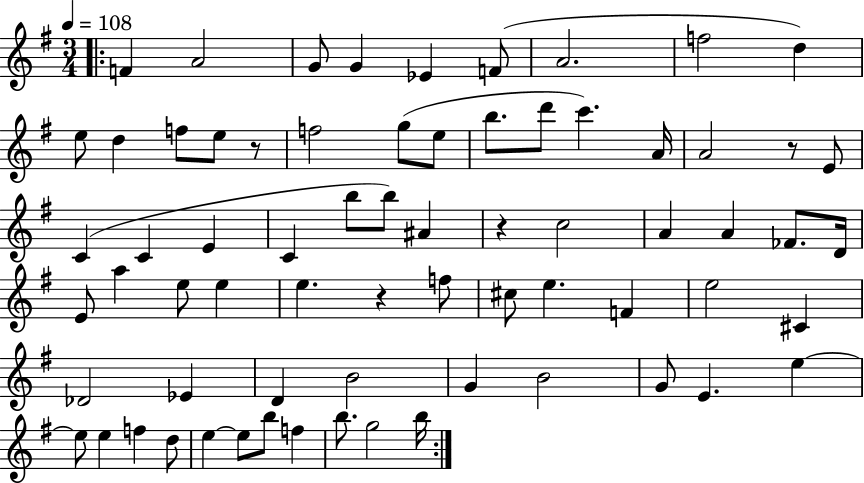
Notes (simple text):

F4/q A4/h G4/e G4/q Eb4/q F4/e A4/h. F5/h D5/q E5/e D5/q F5/e E5/e R/e F5/h G5/e E5/e B5/e. D6/e C6/q. A4/s A4/h R/e E4/e C4/q C4/q E4/q C4/q B5/e B5/e A#4/q R/q C5/h A4/q A4/q Fb4/e. D4/s E4/e A5/q E5/e E5/q E5/q. R/q F5/e C#5/e E5/q. F4/q E5/h C#4/q Db4/h Eb4/q D4/q B4/h G4/q B4/h G4/e E4/q. E5/q E5/e E5/q F5/q D5/e E5/q E5/e B5/e F5/q B5/e. G5/h B5/s